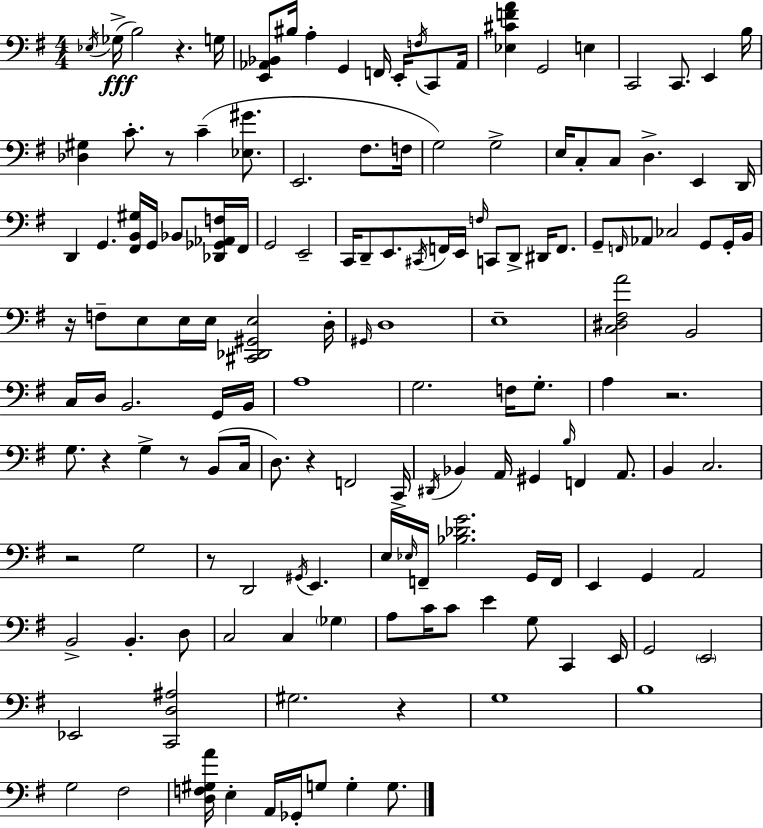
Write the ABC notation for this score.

X:1
T:
M:4/4
L:1/8
K:Em clef=bass
{/_E,/2} (!fff!!accent!_G,/2 B,4) z3 =G,/2 | [E,,_A,,_B,,] ^B,/2 .=A,2 G,,2 =F,,/2 .E,,/2 {/=F,/2} C,, _A,,/2 | [_E,^C=FA]2 G,,4 =E,2 | C,,4 C,,3/2 E,,2 B,/2 |
[_D,^G,]2 .C3/2 z (!tenuto!C2 [_E,^G]3/2 | E,,6 F,3/2 =F,/2 | G,4) !accent!G,4 | E,/2 .C, C, !accent!D,3 E,,2 D,,/2 |
D,,2 G,,3 [F,,B,,^G,]/2 =G,,/2 _B,, [_D,,_G,,_A,,=F,]/2 ^F,,/2 | G,,4 !tenuto!E,,4 | C,,/2 !tenuto!D,, E,,3/2 {/^C,,/2} =F,,/2 E,,/2 {=F,/2} =C,, !accent!D,, ^D,,/2 =F,,3/2 | !tenuto!G,, {=F,,/2} _A,, _C,4 G,, .G,,/2 B,,/2 |
z/2 !tenuto!=F, E, E,/2 E,/2 [^C,,_D,,^G,,E,]4 .=D,/2 | {^G,,/2} D,8 | !tenuto!E,8 | [C,^D,F,A]4 B,,4 |
C,/2 D,/2 B,,6 G,,/2 B,,/2 | A,8 | G,6 =F,/2 .G,3/2 | A,2 z6 |
G,3/2 z2 !accent!G,2 z (B,, C,/2 | D,3/2) z2 =F,,4 !accent!C,,/2 | {/^D,,/2} _B,,2 A,,/2 ^G,,2 {=B,/2} =F,,2 A,,3/2 | B,,2 C,6 |
z4 G,4 | z D,,4 {/^G,,/2} E,,3 | E,/2 {_E,/2} !tenuto!=F,,/2 [_B,_DG]6 G,,/2 =F,,/2 | E,,2 G,,2 A,,4 |
!accent!B,,4 .B,,3 D, | C,4 C,2 _G,2 | A, C/2 C E2 G, C,,2 E,,/2 | G,,4 E,,4 |
_E,,4 [C,,D,^A,]4 | ^G,6 z2 | G,8 | B,8 |
G,4 F,4 | [D,=F,^G,A]/2 .E,2 A,,/2 ._G,,/2 =G, .=G,2 =G,3/2 |]